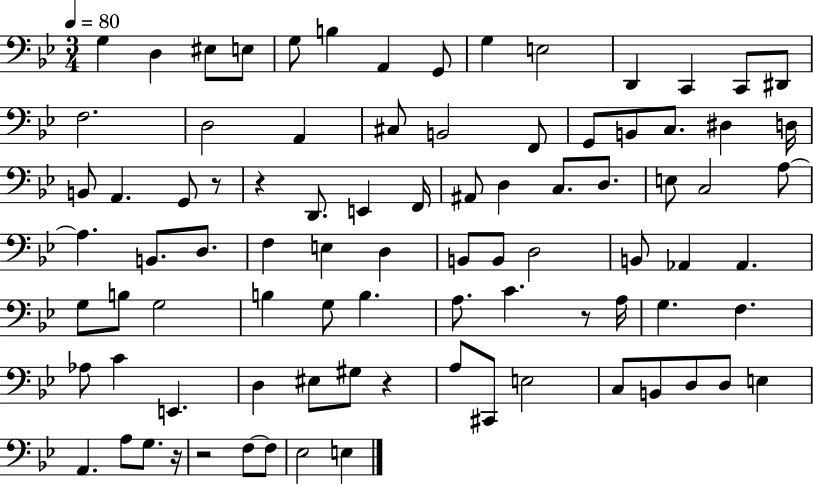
G3/q D3/q E#3/e E3/e G3/e B3/q A2/q G2/e G3/q E3/h D2/q C2/q C2/e D#2/e F3/h. D3/h A2/q C#3/e B2/h F2/e G2/e B2/e C3/e. D#3/q D3/s B2/e A2/q. G2/e R/e R/q D2/e. E2/q F2/s A#2/e D3/q C3/e. D3/e. E3/e C3/h A3/e A3/q. B2/e. D3/e. F3/q E3/q D3/q B2/e B2/e D3/h B2/e Ab2/q Ab2/q. G3/e B3/e G3/h B3/q G3/e B3/q. A3/e. C4/q. R/e A3/s G3/q. F3/q. Ab3/e C4/q E2/q. D3/q E#3/e G#3/e R/q A3/e C#2/e E3/h C3/e B2/e D3/e D3/e E3/q A2/q. A3/e G3/e. R/s R/h F3/e F3/e Eb3/h E3/q